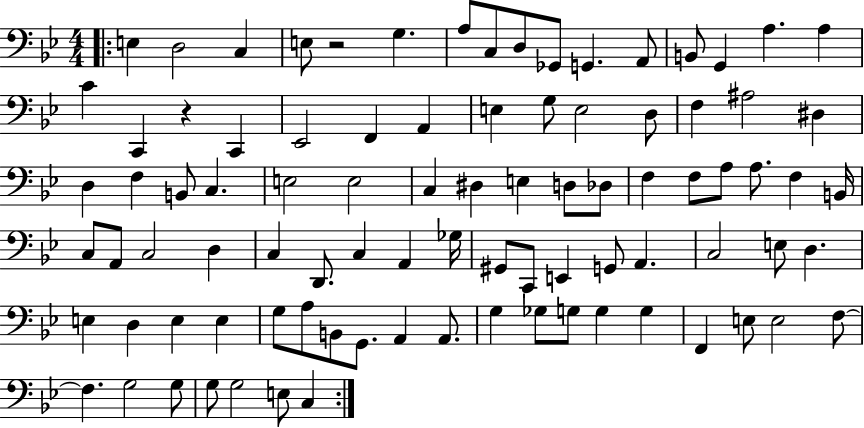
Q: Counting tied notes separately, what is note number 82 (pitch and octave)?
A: F3